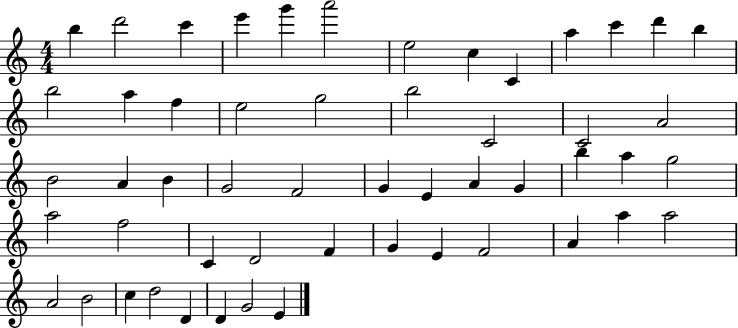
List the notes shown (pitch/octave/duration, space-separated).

B5/q D6/h C6/q E6/q G6/q A6/h E5/h C5/q C4/q A5/q C6/q D6/q B5/q B5/h A5/q F5/q E5/h G5/h B5/h C4/h C4/h A4/h B4/h A4/q B4/q G4/h F4/h G4/q E4/q A4/q G4/q B5/q A5/q G5/h A5/h F5/h C4/q D4/h F4/q G4/q E4/q F4/h A4/q A5/q A5/h A4/h B4/h C5/q D5/h D4/q D4/q G4/h E4/q